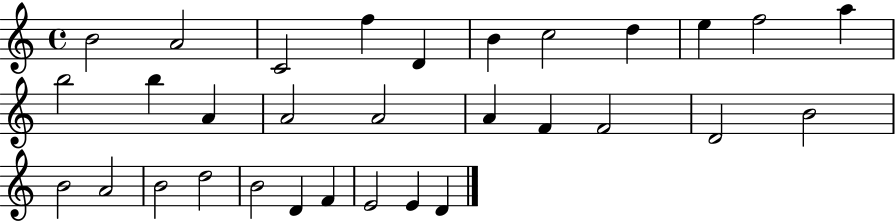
X:1
T:
M:C
L:1/8
K:C
B4 A4 | C4 f2 D2 | B2 c4 d2 | e2 f4 a2 |
b4 b2 A2 | A4 A4 | A2 F2 F4 | D4 B4 |
B4 A4 | B4 d4 | B4 D2 F2 | E4 E2 D2 |]